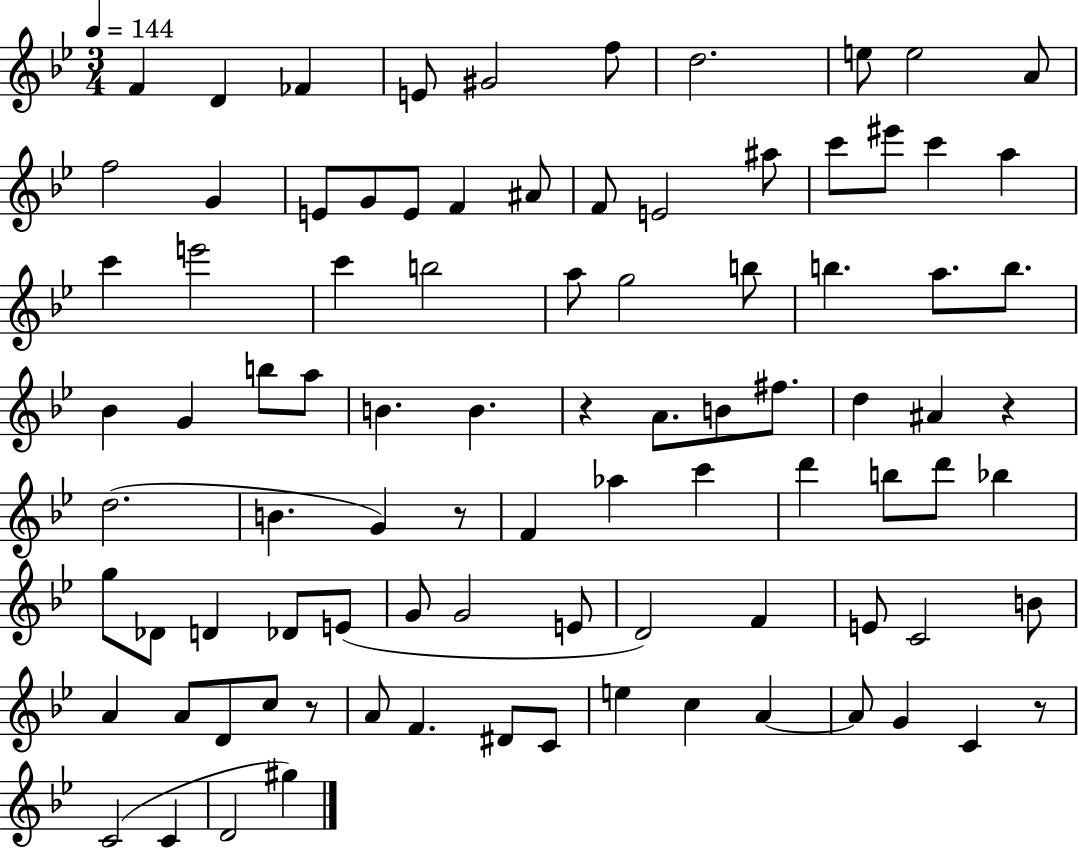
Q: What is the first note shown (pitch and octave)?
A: F4